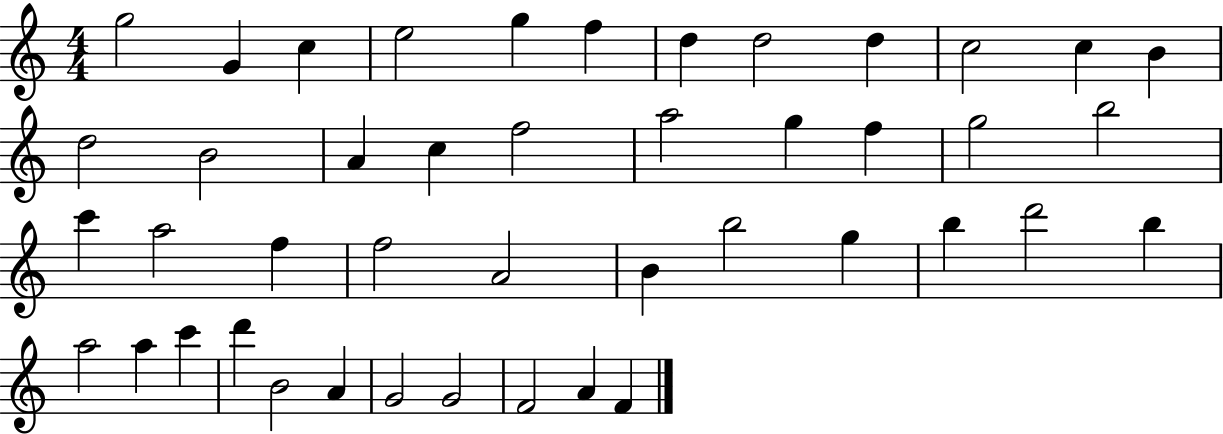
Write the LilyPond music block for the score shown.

{
  \clef treble
  \numericTimeSignature
  \time 4/4
  \key c \major
  g''2 g'4 c''4 | e''2 g''4 f''4 | d''4 d''2 d''4 | c''2 c''4 b'4 | \break d''2 b'2 | a'4 c''4 f''2 | a''2 g''4 f''4 | g''2 b''2 | \break c'''4 a''2 f''4 | f''2 a'2 | b'4 b''2 g''4 | b''4 d'''2 b''4 | \break a''2 a''4 c'''4 | d'''4 b'2 a'4 | g'2 g'2 | f'2 a'4 f'4 | \break \bar "|."
}